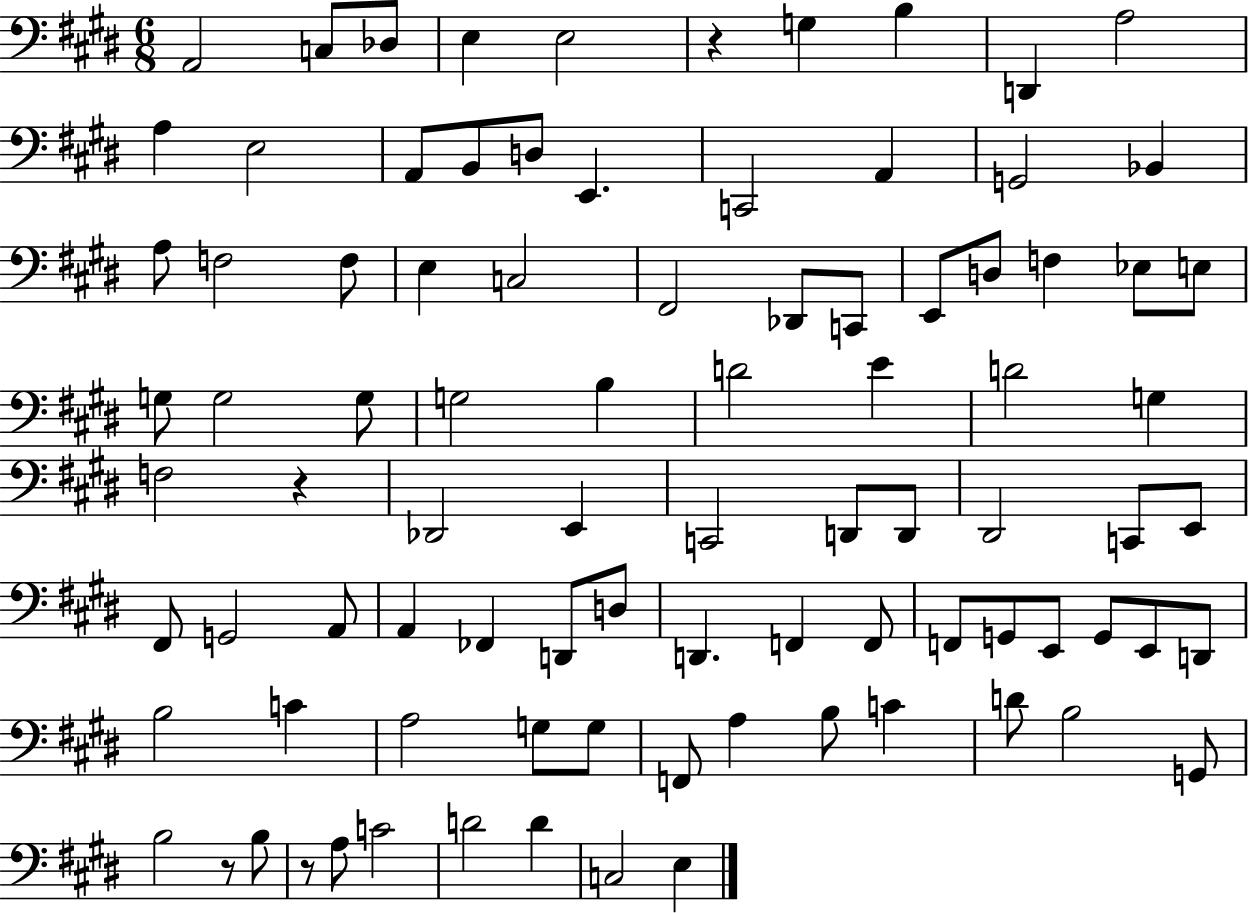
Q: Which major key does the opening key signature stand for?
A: E major